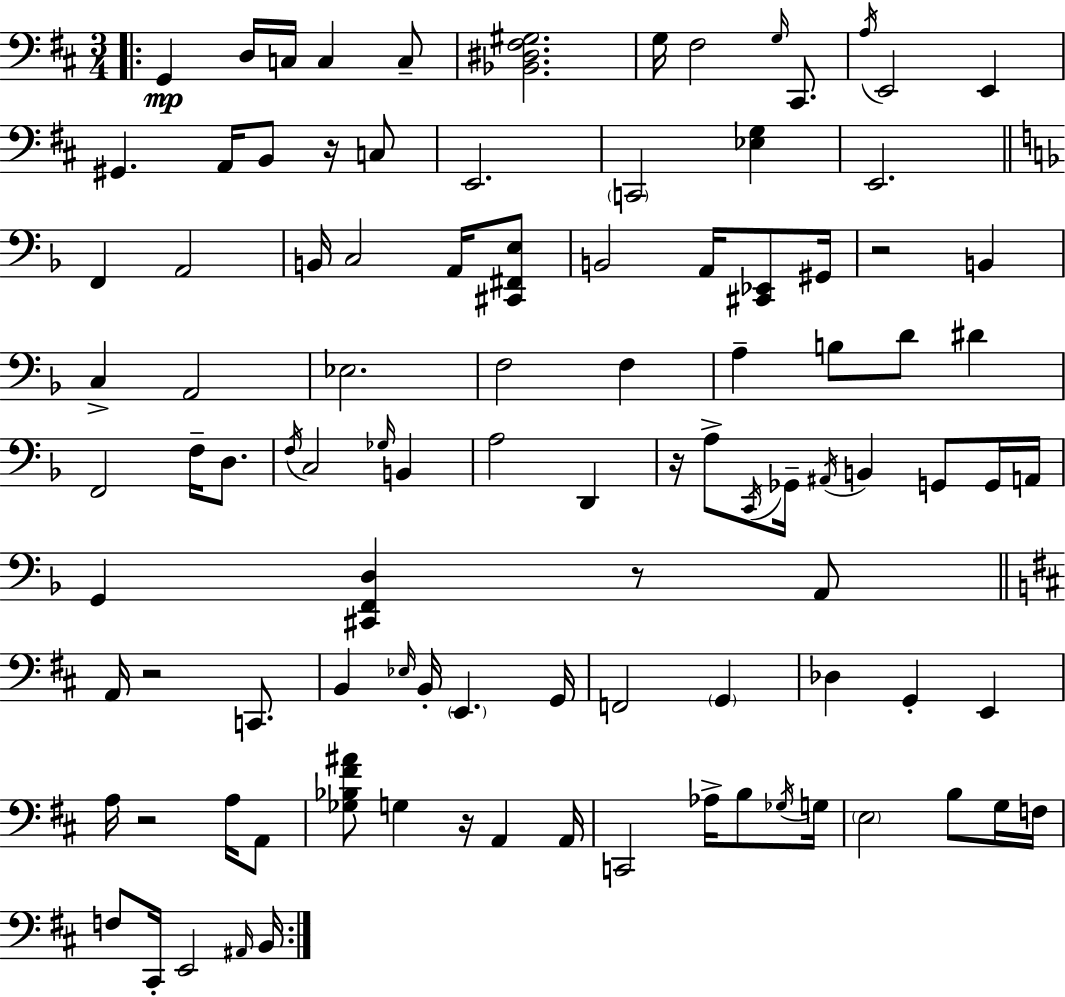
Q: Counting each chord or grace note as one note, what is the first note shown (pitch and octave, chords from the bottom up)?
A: G2